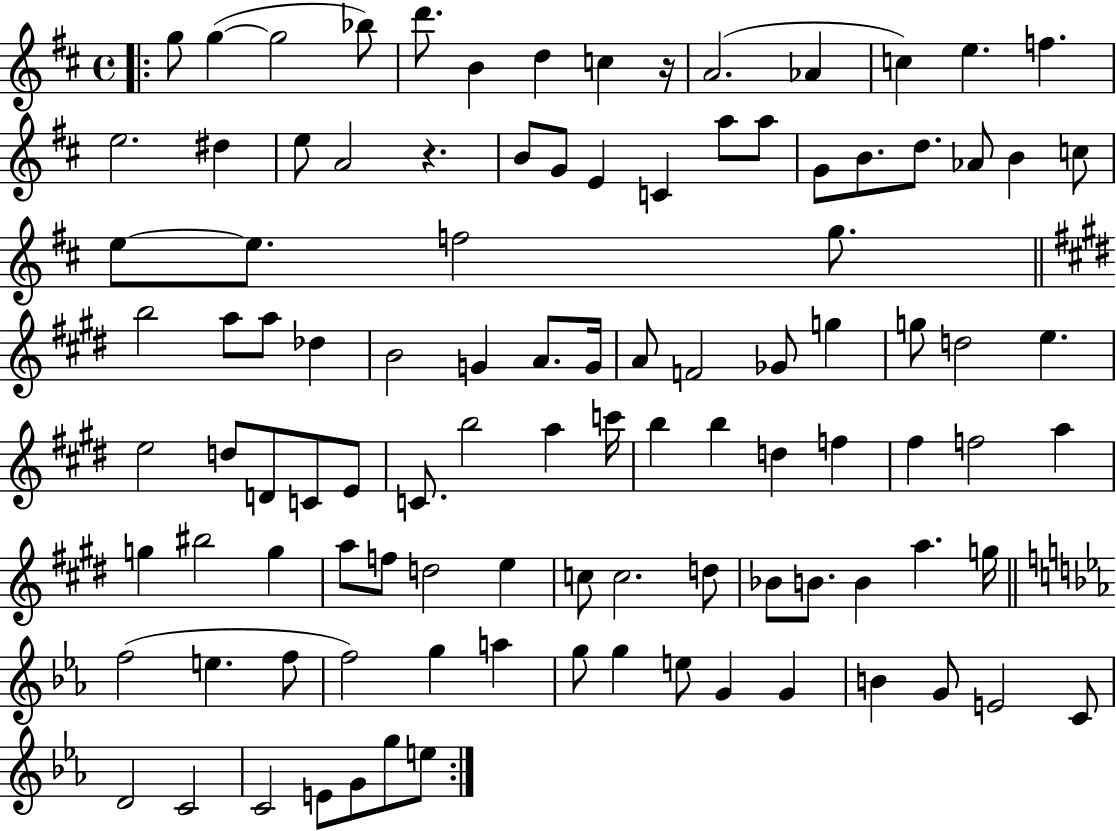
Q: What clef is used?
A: treble